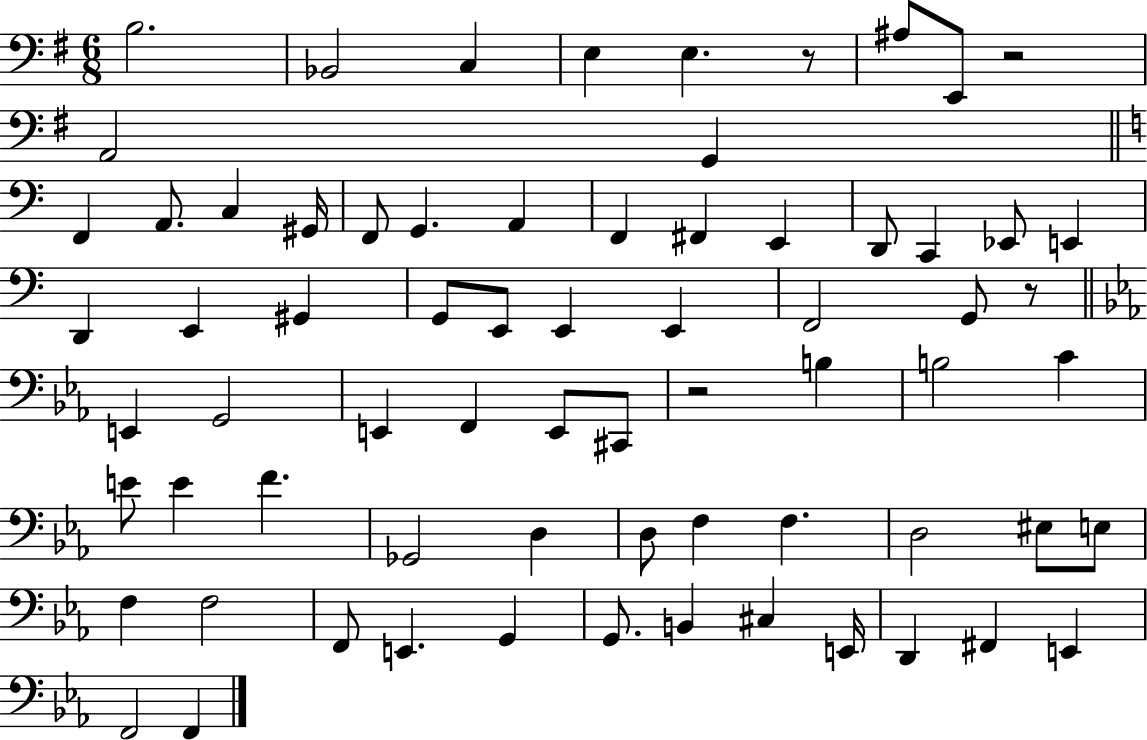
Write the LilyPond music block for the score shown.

{
  \clef bass
  \numericTimeSignature
  \time 6/8
  \key g \major
  b2. | bes,2 c4 | e4 e4. r8 | ais8 e,8 r2 | \break a,2 g,4 | \bar "||" \break \key c \major f,4 a,8. c4 gis,16 | f,8 g,4. a,4 | f,4 fis,4 e,4 | d,8 c,4 ees,8 e,4 | \break d,4 e,4 gis,4 | g,8 e,8 e,4 e,4 | f,2 g,8 r8 | \bar "||" \break \key ees \major e,4 g,2 | e,4 f,4 e,8 cis,8 | r2 b4 | b2 c'4 | \break e'8 e'4 f'4. | ges,2 d4 | d8 f4 f4. | d2 eis8 e8 | \break f4 f2 | f,8 e,4. g,4 | g,8. b,4 cis4 e,16 | d,4 fis,4 e,4 | \break f,2 f,4 | \bar "|."
}